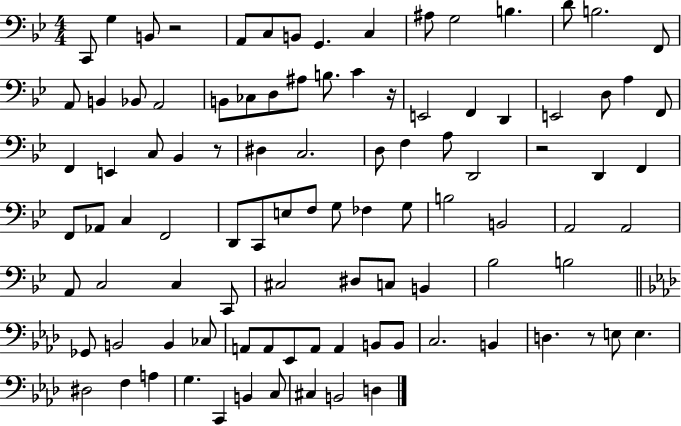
{
  \clef bass
  \numericTimeSignature
  \time 4/4
  \key bes \major
  c,8 g4 b,8 r2 | a,8 c8 b,8 g,4. c4 | ais8 g2 b4. | d'8 b2. f,8 | \break a,8 b,4 bes,8 a,2 | b,8 ces8 d8 ais8 b8. c'4 r16 | e,2 f,4 d,4 | e,2 d8 a4 f,8 | \break f,4 e,4 c8 bes,4 r8 | dis4 c2. | d8 f4 a8 d,2 | r2 d,4 f,4 | \break f,8 aes,8 c4 f,2 | d,8 c,8 e8 f8 g8 fes4 g8 | b2 b,2 | a,2 a,2 | \break a,8 c2 c4 c,8 | cis2 dis8 c8 b,4 | bes2 b2 | \bar "||" \break \key aes \major ges,8 b,2 b,4 ces8 | a,8 a,8 ees,8 a,8 a,4 b,8 b,8 | c2. b,4 | d4. r8 e8 e4. | \break dis2 f4 a4 | g4. c,4 b,4 c8 | cis4 b,2 d4 | \bar "|."
}